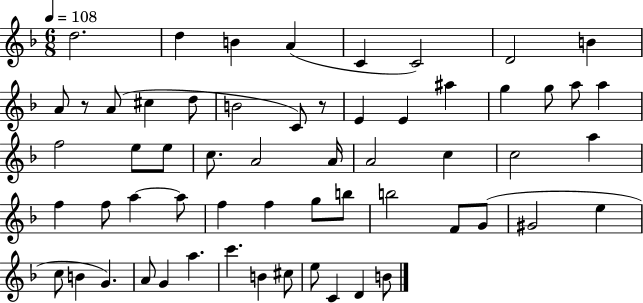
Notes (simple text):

D5/h. D5/q B4/q A4/q C4/q C4/h D4/h B4/q A4/e R/e A4/e C#5/q D5/e B4/h C4/e R/e E4/q E4/q A#5/q G5/q G5/e A5/e A5/q F5/h E5/e E5/e C5/e. A4/h A4/s A4/h C5/q C5/h A5/q F5/q F5/e A5/q A5/e F5/q F5/q G5/e B5/e B5/h F4/e G4/e G#4/h E5/q C5/e B4/q G4/q. A4/e G4/q A5/q. C6/q. B4/q C#5/e E5/e C4/q D4/q B4/e